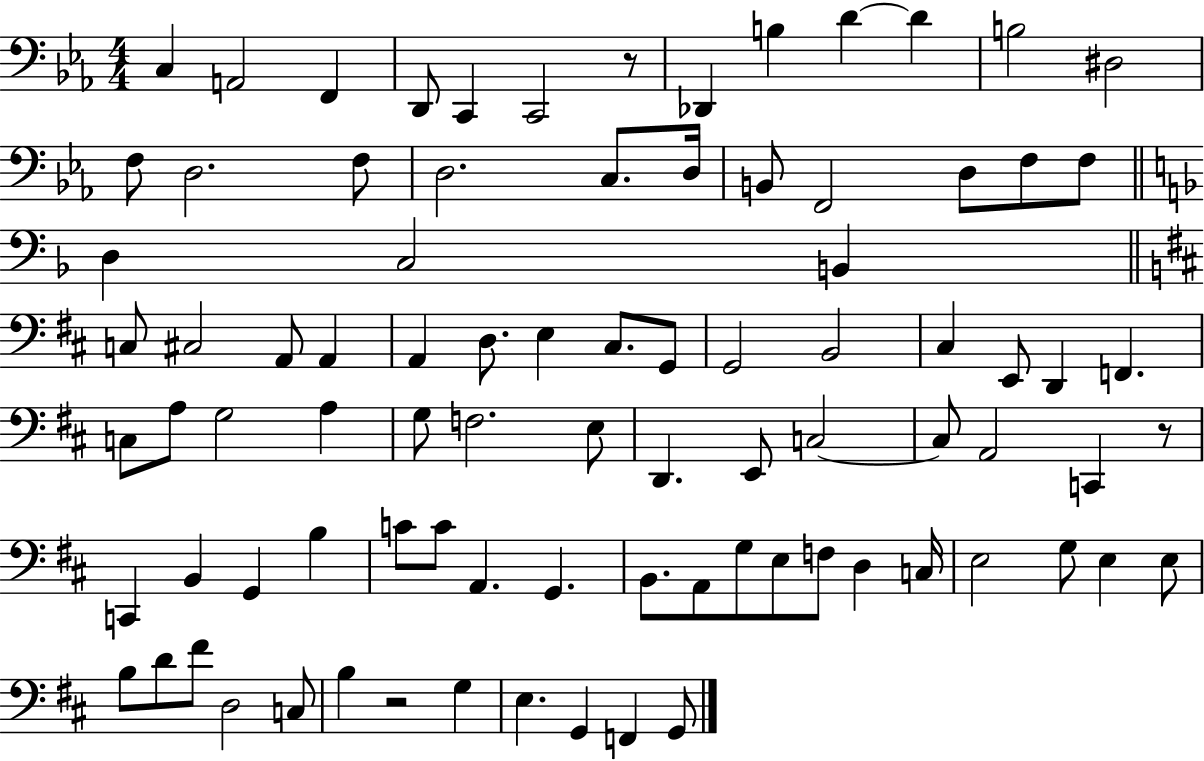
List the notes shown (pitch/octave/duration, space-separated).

C3/q A2/h F2/q D2/e C2/q C2/h R/e Db2/q B3/q D4/q D4/q B3/h D#3/h F3/e D3/h. F3/e D3/h. C3/e. D3/s B2/e F2/h D3/e F3/e F3/e D3/q C3/h B2/q C3/e C#3/h A2/e A2/q A2/q D3/e. E3/q C#3/e. G2/e G2/h B2/h C#3/q E2/e D2/q F2/q. C3/e A3/e G3/h A3/q G3/e F3/h. E3/e D2/q. E2/e C3/h C3/e A2/h C2/q R/e C2/q B2/q G2/q B3/q C4/e C4/e A2/q. G2/q. B2/e. A2/e G3/e E3/e F3/e D3/q C3/s E3/h G3/e E3/q E3/e B3/e D4/e F#4/e D3/h C3/e B3/q R/h G3/q E3/q. G2/q F2/q G2/e